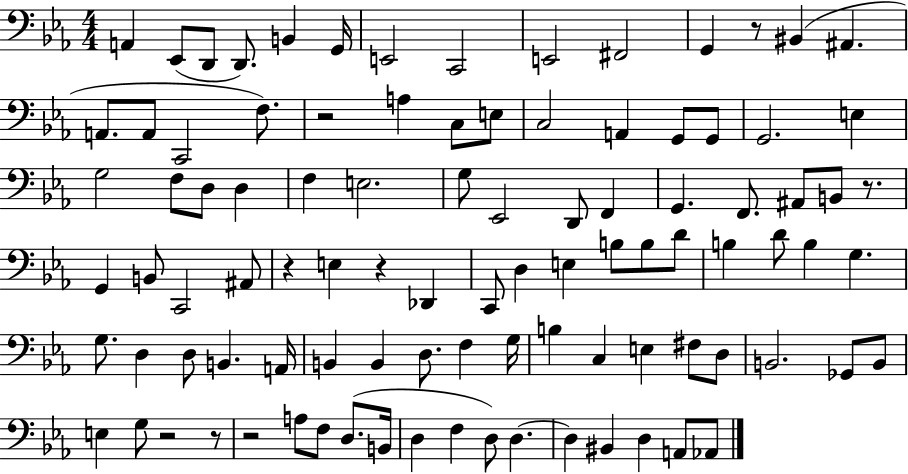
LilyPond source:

{
  \clef bass
  \numericTimeSignature
  \time 4/4
  \key ees \major
  a,4 ees,8( d,8 d,8.) b,4 g,16 | e,2 c,2 | e,2 fis,2 | g,4 r8 bis,4( ais,4. | \break a,8. a,8 c,2 f8.) | r2 a4 c8 e8 | c2 a,4 g,8 g,8 | g,2. e4 | \break g2 f8 d8 d4 | f4 e2. | g8 ees,2 d,8 f,4 | g,4. f,8. ais,8 b,8 r8. | \break g,4 b,8 c,2 ais,8 | r4 e4 r4 des,4 | c,8 d4 e4 b8 b8 d'8 | b4 d'8 b4 g4. | \break g8. d4 d8 b,4. a,16 | b,4 b,4 d8. f4 g16 | b4 c4 e4 fis8 d8 | b,2. ges,8 b,8 | \break e4 g8 r2 r8 | r2 a8 f8 d8.( b,16 | d4 f4 d8) d4.~ | d4 bis,4 d4 a,8 aes,8 | \break \bar "|."
}